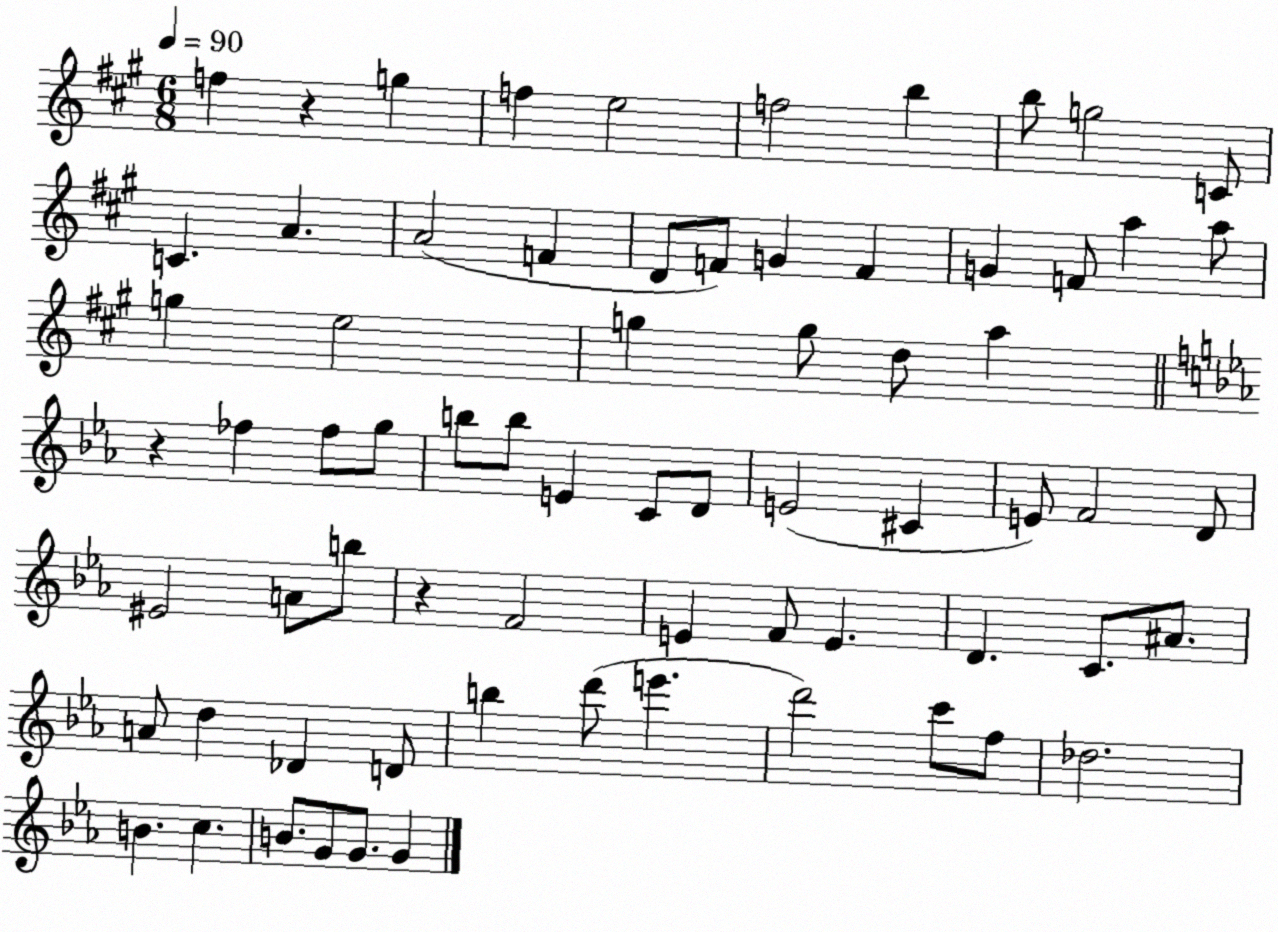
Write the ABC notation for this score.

X:1
T:
M:6/8
L:1/8
Q:1/4=90
K:A
=f2 z2 =g2 | =f2 e4 | =f4 b2 | b =g4 =C |
=C3 A3 | (A4 =F2 | D =F) =G2 =F2 | =G2 =F a2 a |
=g2 e4 | =g2 =g d a2 ||
K:Eb
z2 _f2 _f g | =b =b =E2 C D | (=E4 ^C2 | =E) F4 D |
^E4 =A =b | z2 F4 | =E2 F =E3 | D3 C3/2 ^A3/2 |
=A d2 _D2 =D | =b2 (d' =e'3 | d'4) c' f | _d6 |
=B3 c3 | =B3/2 G G3/2 G2 |]